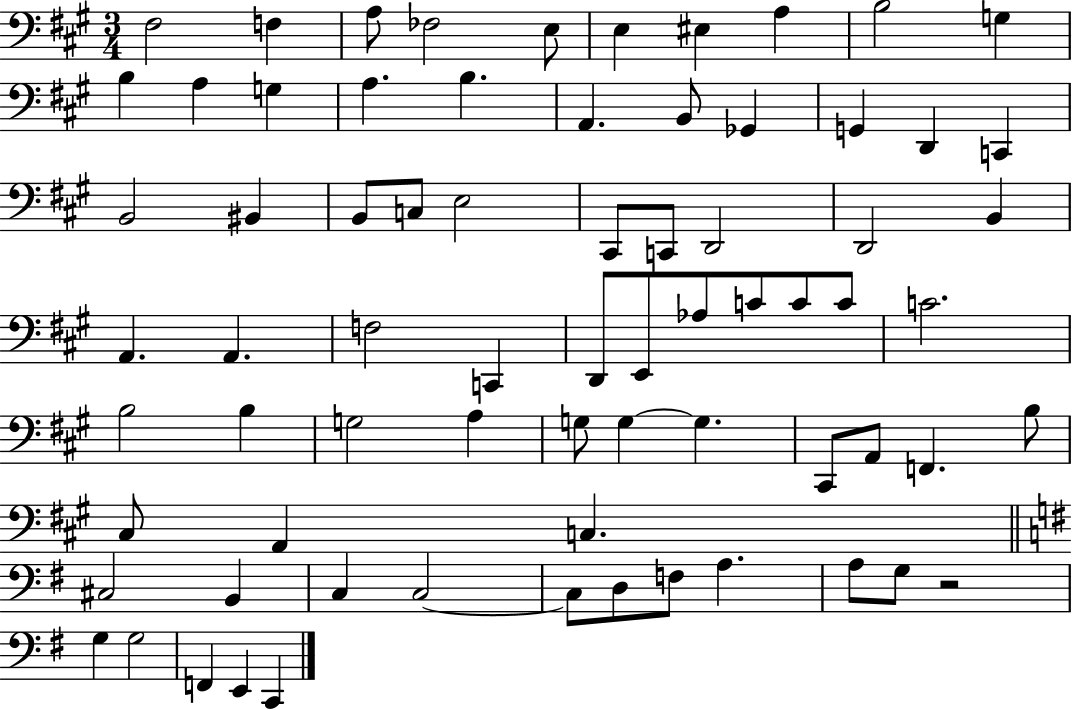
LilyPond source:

{
  \clef bass
  \numericTimeSignature
  \time 3/4
  \key a \major
  fis2 f4 | a8 fes2 e8 | e4 eis4 a4 | b2 g4 | \break b4 a4 g4 | a4. b4. | a,4. b,8 ges,4 | g,4 d,4 c,4 | \break b,2 bis,4 | b,8 c8 e2 | cis,8 c,8 d,2 | d,2 b,4 | \break a,4. a,4. | f2 c,4 | d,8 e,8 aes8 c'8 c'8 c'8 | c'2. | \break b2 b4 | g2 a4 | g8 g4~ g4. | cis,8 a,8 f,4. b8 | \break cis8 a,4 c4. | \bar "||" \break \key e \minor cis2 b,4 | c4 c2~ | c8 d8 f8 a4. | a8 g8 r2 | \break g4 g2 | f,4 e,4 c,4 | \bar "|."
}